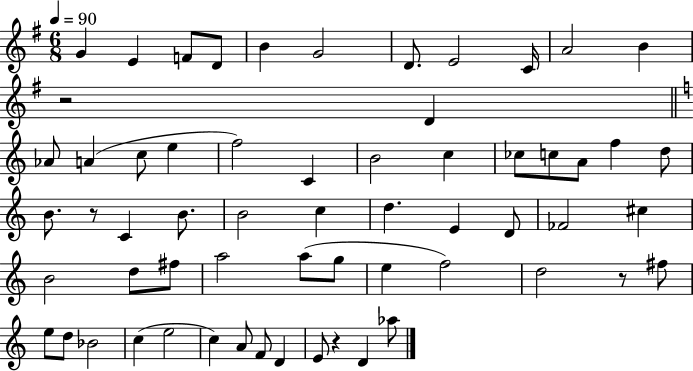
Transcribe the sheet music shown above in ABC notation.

X:1
T:
M:6/8
L:1/8
Q:1/4=90
K:G
G2 E2 =F D | B2 G4 | D3/2 E4 C/2 | A4 B2 |
z4 D2 ||
K:C
_A (=A2 c e2 | f4) C2 | B4 c2 | _c =c A f2 d |
B3/2 z C2 B3/2 | B4 c2 | d3 E2 D | _F4 ^c2 |
B4 d ^f | a4 (a g | e2 f4) | d4 z ^f |
e d _B4 | (c2 e4 | c2) A F D2 | E z2 D2 _a |]